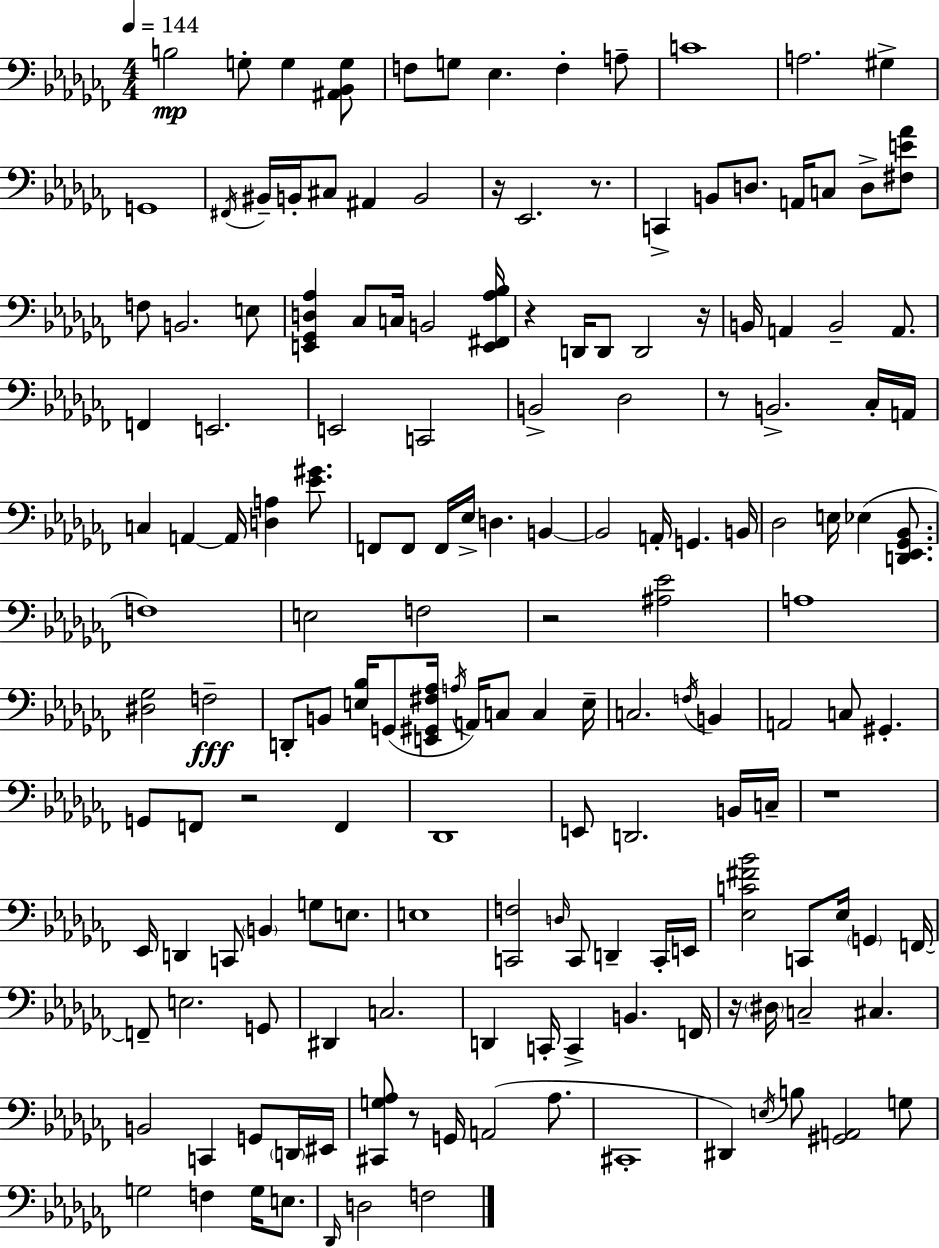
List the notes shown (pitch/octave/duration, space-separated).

B3/h G3/e G3/q [A#2,Bb2,G3]/e F3/e G3/e Eb3/q. F3/q A3/e C4/w A3/h. G#3/q G2/w {F#2/s} B#2/s B2/s C#3/e A#2/q B2/h R/s Eb2/h. R/e. C2/q B2/e D3/e. A2/s C3/e D3/e [F#3,E4,Ab4]/e F3/e B2/h. E3/e [E2,Gb2,D3,Ab3]/q Cb3/e C3/s B2/h [E2,F#2,Ab3,Bb3]/s R/q D2/s D2/e D2/h R/s B2/s A2/q B2/h A2/e. F2/q E2/h. E2/h C2/h B2/h Db3/h R/e B2/h. Cb3/s A2/s C3/q A2/q A2/s [D3,A3]/q [Eb4,G#4]/e. F2/e F2/e F2/s Eb3/s D3/q. B2/q B2/h A2/s G2/q. B2/s Db3/h E3/s Eb3/q [D2,Eb2,Gb2,Bb2]/e. F3/w E3/h F3/h R/h [A#3,Eb4]/h A3/w [D#3,Gb3]/h F3/h D2/e B2/e [E3,Bb3]/s G2/e [E2,G#2,F#3,Ab3]/s {A3/s} A2/s C3/e C3/q E3/s C3/h. {F3/s} B2/q A2/h C3/e G#2/q. G2/e F2/e R/h F2/q Db2/w E2/e D2/h. B2/s C3/s R/w Eb2/s D2/q C2/e B2/q G3/e E3/e. E3/w [C2,F3]/h {D3/s} C2/e D2/q C2/s E2/s [Eb3,C4,F#4,Bb4]/h C2/e Eb3/s G2/q F2/s F2/e E3/h. G2/e D#2/q C3/h. D2/q C2/s C2/q B2/q. F2/s R/s D#3/s C3/h C#3/q. B2/h C2/q G2/e D2/s E#2/s [C#2,G3,Ab3]/e R/e G2/s A2/h Ab3/e. C#2/w D#2/q {E3/s} B3/e [G#2,A2]/h G3/e G3/h F3/q G3/s E3/e. {Db2/s} D3/h F3/h